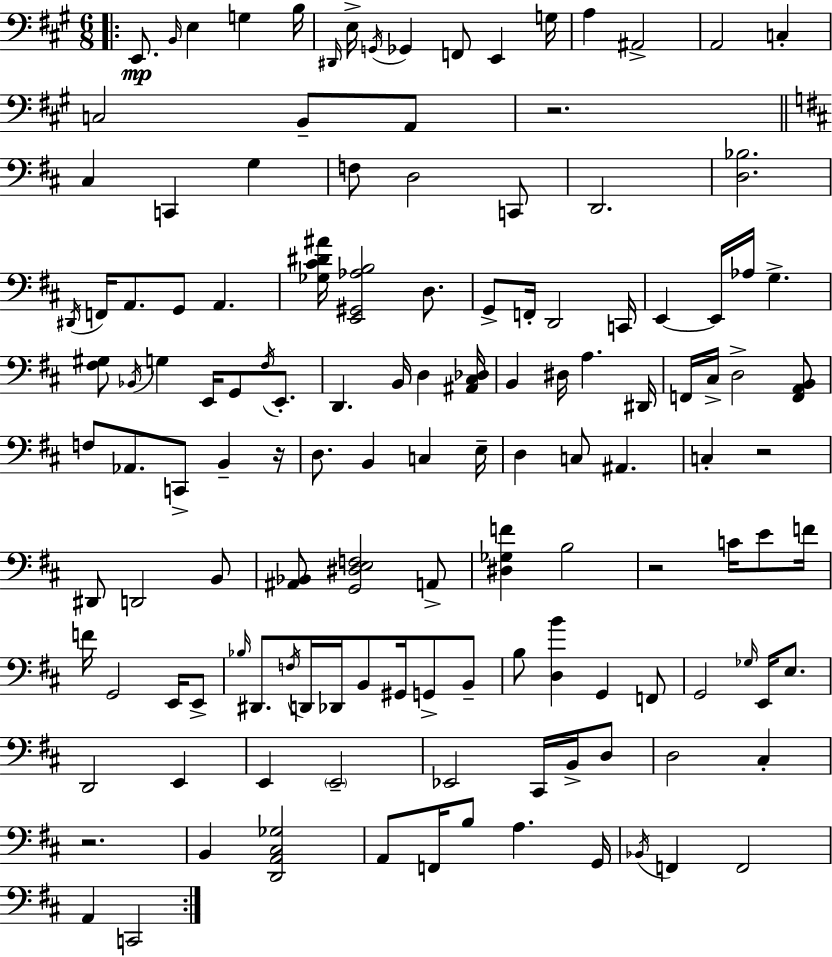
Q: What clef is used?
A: bass